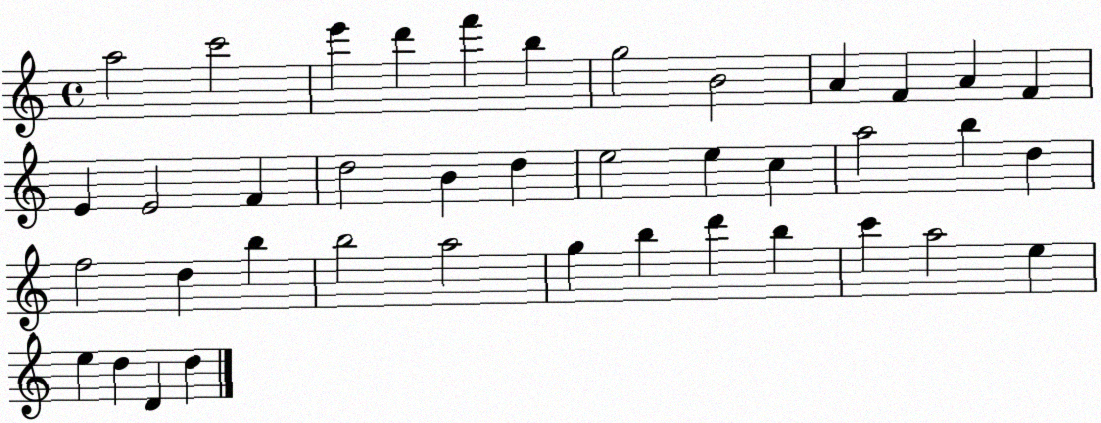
X:1
T:
M:C
L:1/8
K:C
a4 c'4 | e'2 d'2 f'2 b2 | g4 B4 | A2 F2 A2 F2 |
E2 E4 F2 | d4 B2 d2 | e4 e2 c2 | a4 b2 d2 |
f4 d2 b2 | b4 a4 | g2 b2 d'2 b2 | c'2 a4 e2 |
e2 d2 D2 d2 |]